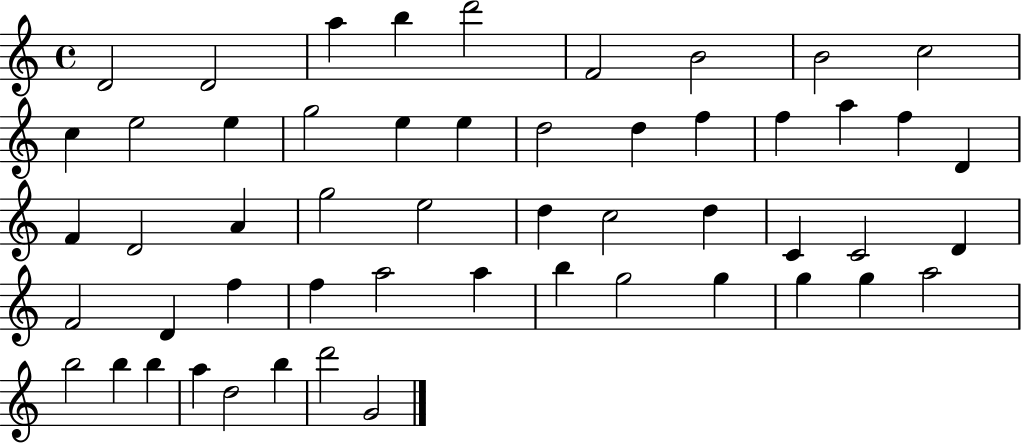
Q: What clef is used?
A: treble